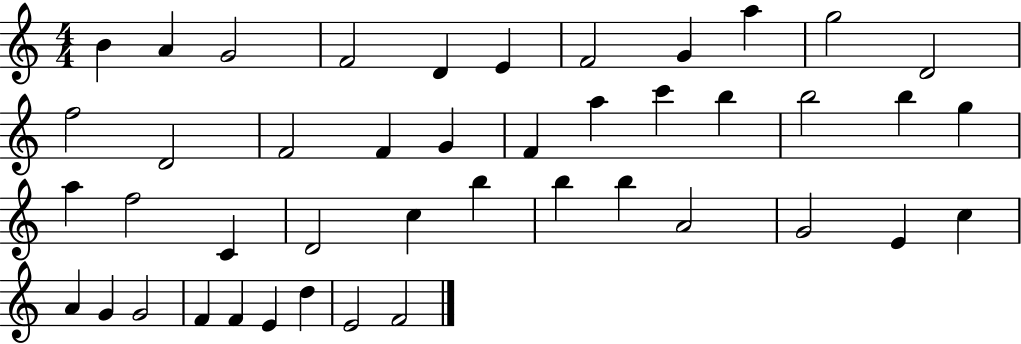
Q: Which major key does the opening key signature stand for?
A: C major